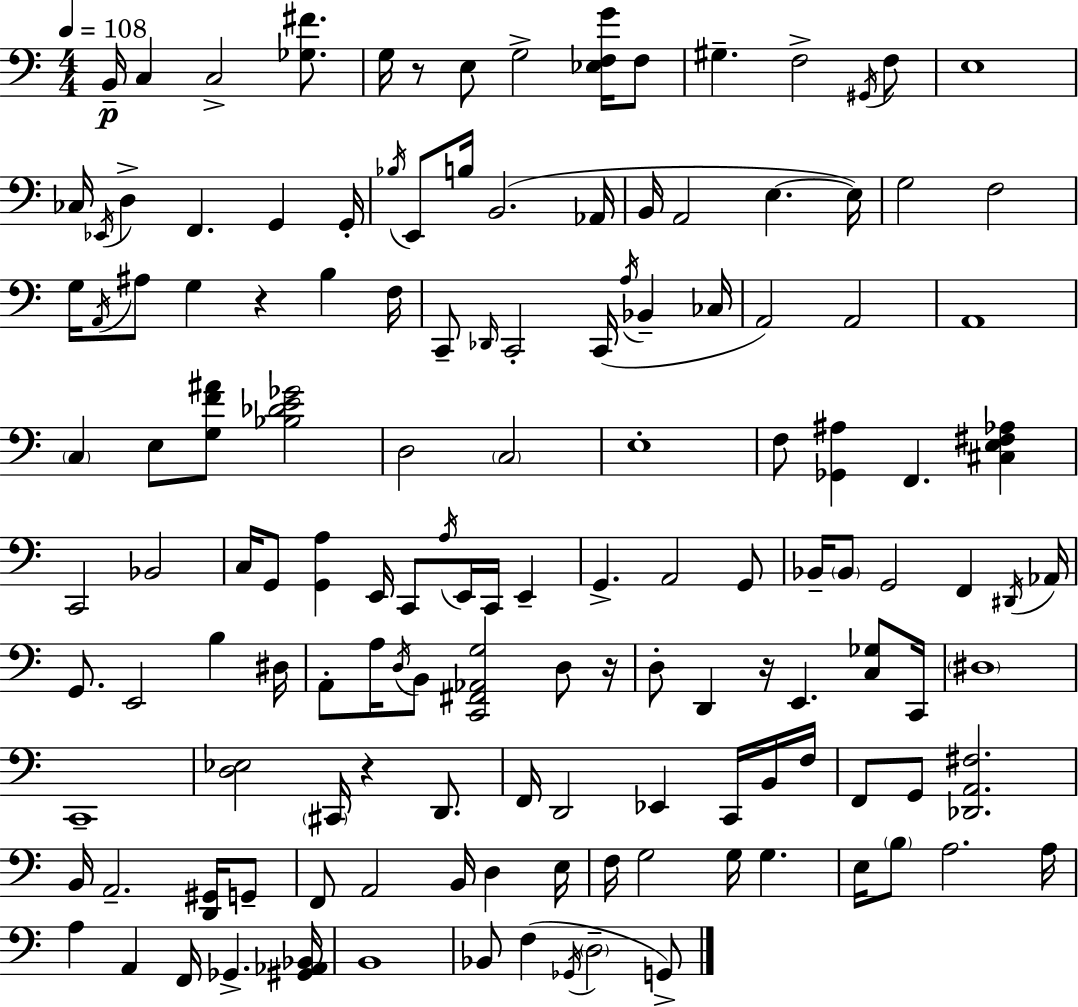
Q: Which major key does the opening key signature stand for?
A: C major